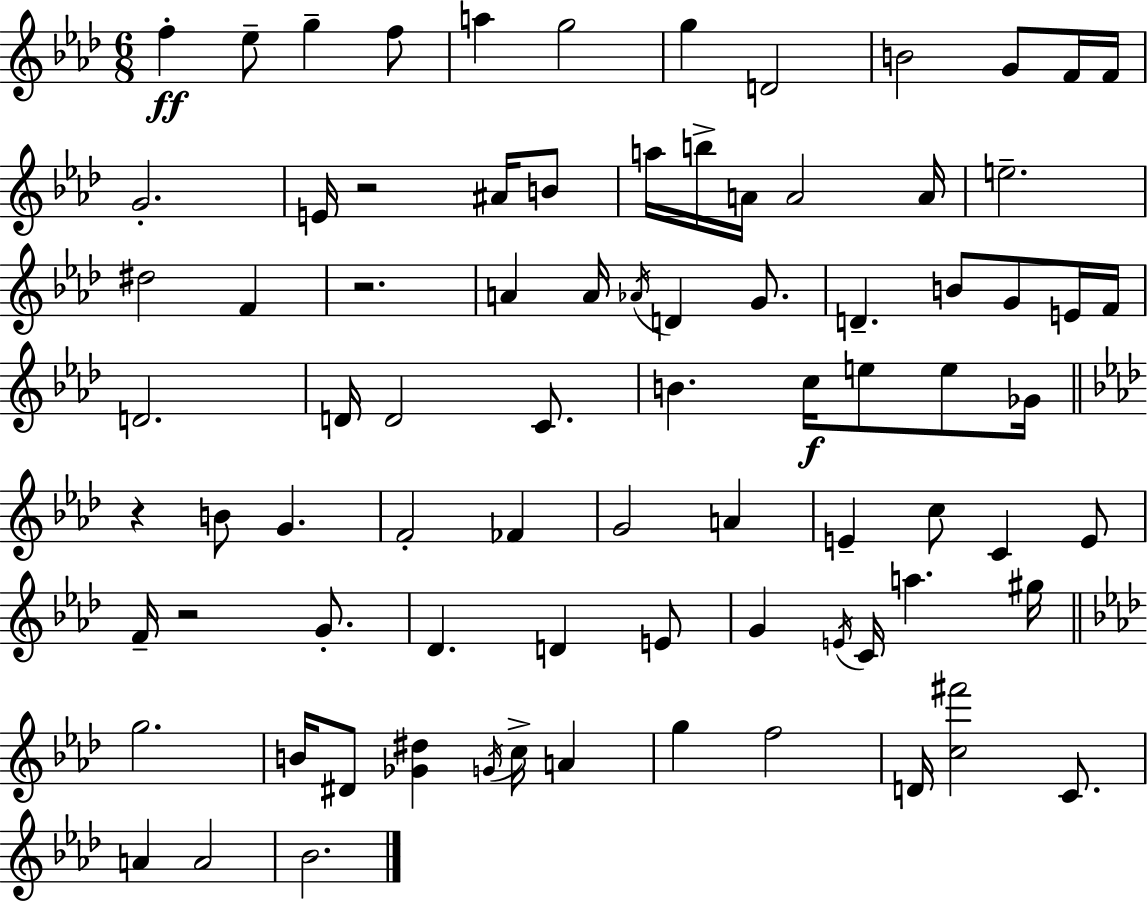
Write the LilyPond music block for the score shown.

{
  \clef treble
  \numericTimeSignature
  \time 6/8
  \key f \minor
  f''4-.\ff ees''8-- g''4-- f''8 | a''4 g''2 | g''4 d'2 | b'2 g'8 f'16 f'16 | \break g'2.-. | e'16 r2 ais'16 b'8 | a''16 b''16-> a'16 a'2 a'16 | e''2.-- | \break dis''2 f'4 | r2. | a'4 a'16 \acciaccatura { aes'16 } d'4 g'8. | d'4.-- b'8 g'8 e'16 f'16 | \break d'2. | d'16 d'2 c'8. | b'4. c''16\f e''8 e''8 ges'16 | \bar "||" \break \key aes \major r4 b'8 g'4. | f'2-. fes'4 | g'2 a'4 | e'4-- c''8 c'4 e'8 | \break f'16-- r2 g'8.-. | des'4. d'4 e'8 | g'4 \acciaccatura { e'16 } c'16 a''4. gis''16 | \bar "||" \break \key aes \major g''2. | b'16 dis'8 <ges' dis''>4 \acciaccatura { g'16 } c''16-> a'4 | g''4 f''2 | d'16 <c'' fis'''>2 c'8. | \break a'4 a'2 | bes'2. | \bar "|."
}